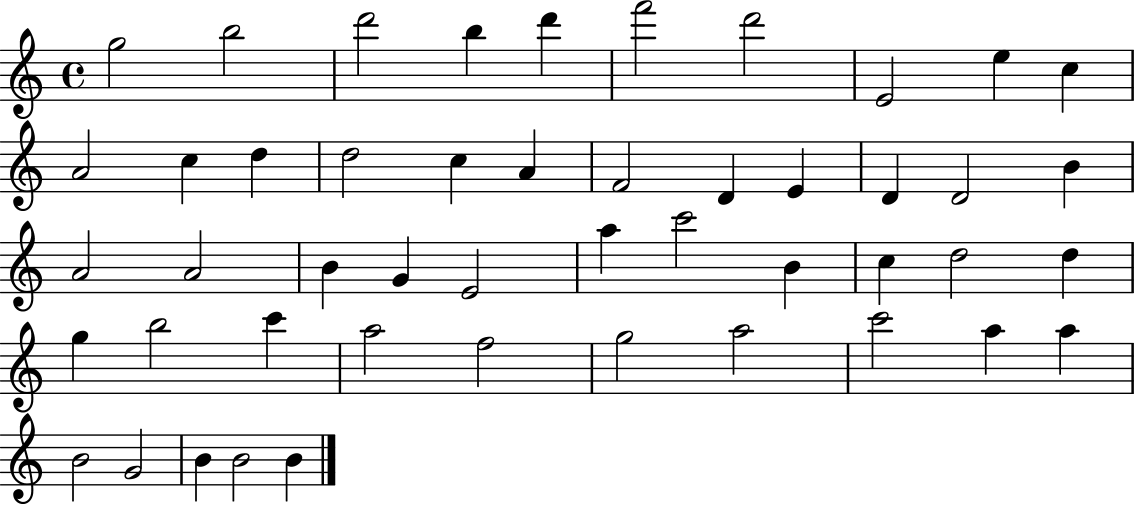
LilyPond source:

{
  \clef treble
  \time 4/4
  \defaultTimeSignature
  \key c \major
  g''2 b''2 | d'''2 b''4 d'''4 | f'''2 d'''2 | e'2 e''4 c''4 | \break a'2 c''4 d''4 | d''2 c''4 a'4 | f'2 d'4 e'4 | d'4 d'2 b'4 | \break a'2 a'2 | b'4 g'4 e'2 | a''4 c'''2 b'4 | c''4 d''2 d''4 | \break g''4 b''2 c'''4 | a''2 f''2 | g''2 a''2 | c'''2 a''4 a''4 | \break b'2 g'2 | b'4 b'2 b'4 | \bar "|."
}